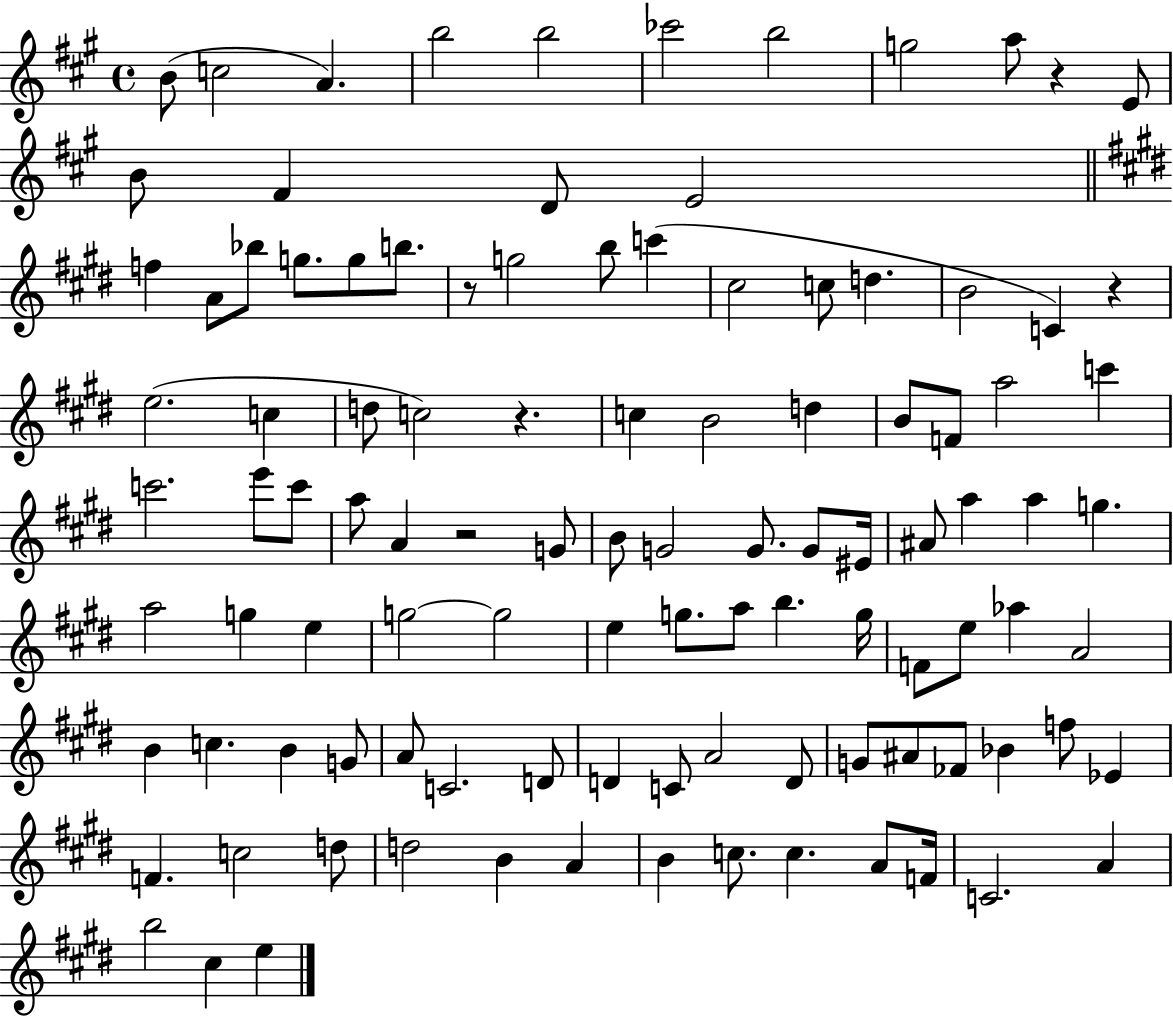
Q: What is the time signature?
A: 4/4